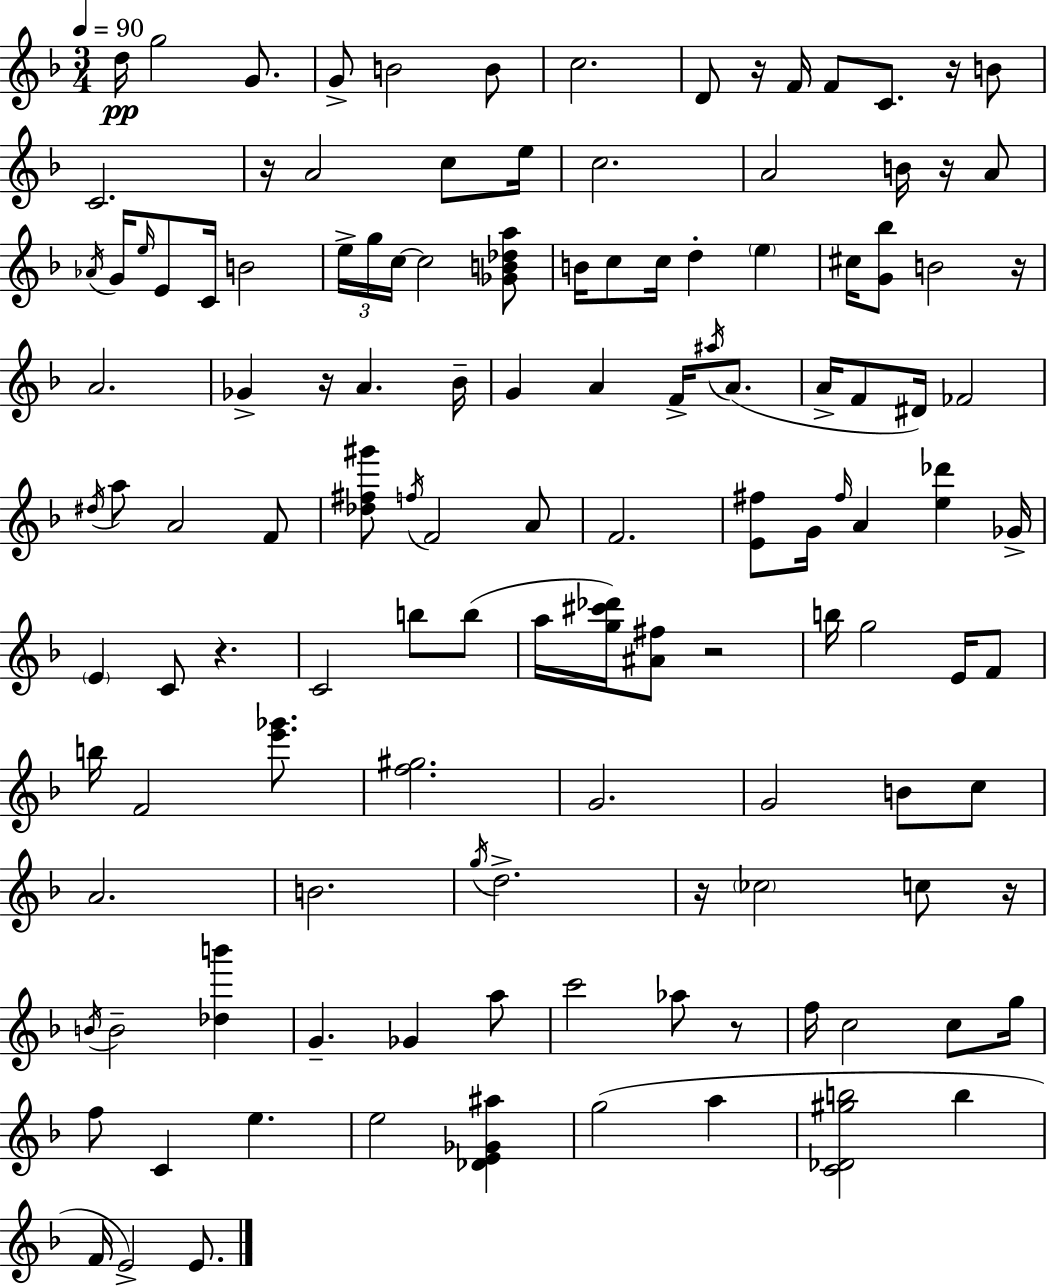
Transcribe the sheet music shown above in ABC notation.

X:1
T:
M:3/4
L:1/8
Q:1/4=90
K:F
!pp!d/2 g4 G3/2 | !accent!G =B4 =B | c6 | D z/2 F/2 F C3/2 z/2 =B |
C6 | z/2 A4 c e/2 | c6 | A4 =B/2 z/2 A |
{/_A/2} G/2 {e/2} E C/2 =B4 | (3!accent!e/2 g/2 c/2- c4 [_G=B_da] | =B/2 c c/2 .d2 e2 | ^c/2 [Gb] =B4 z/2 |
A6 | !accent!_G2 z/2 A3 !tenuto!B/2 | G2 A2 !accent!F/2 {/^a/2} (=A3/2 | !accent!A/2 F ^D/2) _F4 |
{/^d/2} a A4 F | [_d^f^g'] {/=f/2} =F4 A | F6 | [E^f] G/2 {^f/2} A2 [e_d']2 !accent!_G/2 |
E2 C z3 | C4 =b (=b | a/2 [g^c'_d']/2) [^A^f] z4 | =b/2 g4 E/2 F |
=b/2 F4 [e'_g']3/2 | [f^g]6 | G6 | G4 =B c |
A6 | =B6 | {/g/2} !accent!d6 | z/2 _c4 =c z/2 |
{/=B/2} !tenuto!=B4 [_d=b']2 | !tenuto!G3 _G2 a | c'4 _a z | f/2 c4 c g/2 |
f C2 e3 | e4 [_DE_G^a]2 | (g4 a2 | [C_D^g=b]4 =b2 |
F/2 !accent!E4) E3/2 |]